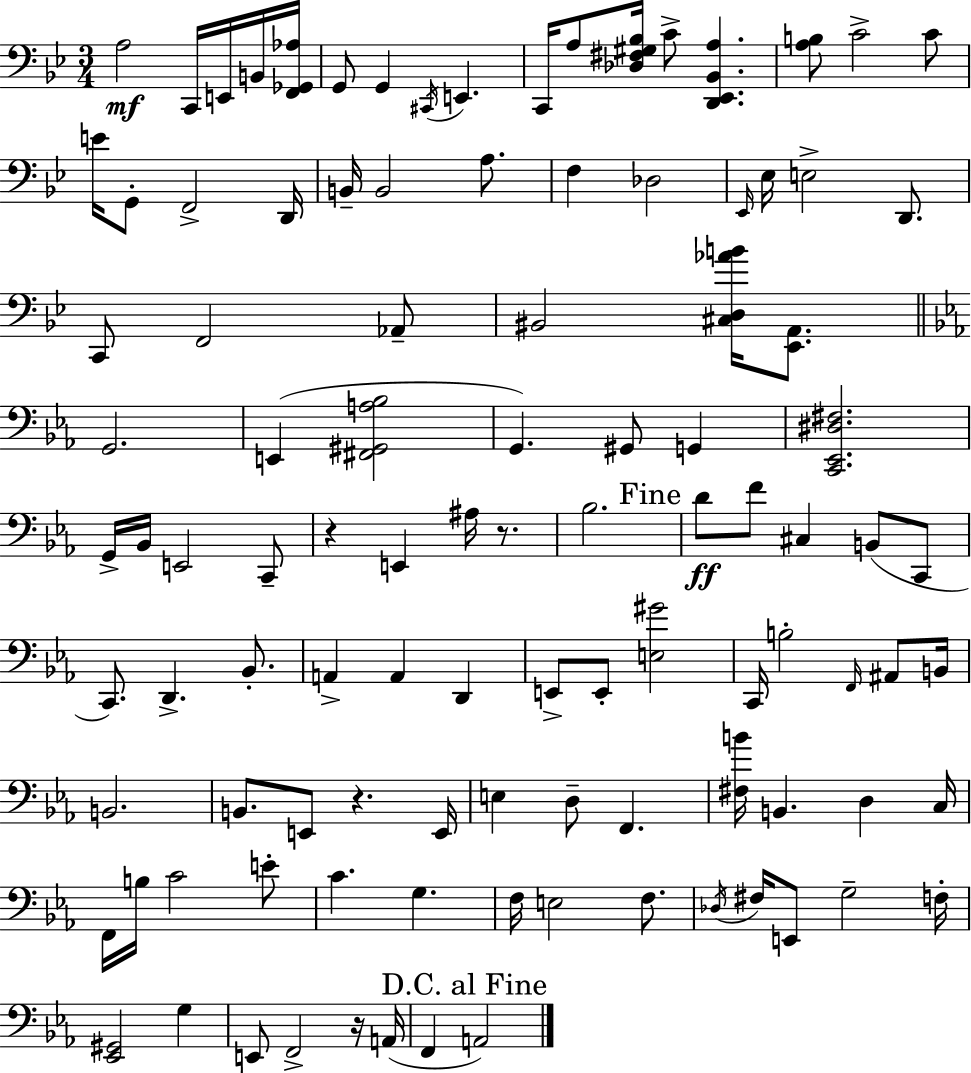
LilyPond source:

{
  \clef bass
  \numericTimeSignature
  \time 3/4
  \key bes \major
  a2\mf c,16 e,16 b,16 <f, ges, aes>16 | g,8 g,4 \acciaccatura { cis,16 } e,4. | c,16 a8 <des fis gis bes>16 c'8-> <d, ees, bes, a>4. | <a b>8 c'2-> c'8 | \break e'16 g,8-. f,2-> d,16 | b,16-- b,2 a8. | f4 des2 | \grace { ees,16 } ees16 e2-> d,8. | \break c,8 f,2 aes,8-- | bis,2 <cis d aes' b'>16 <ees, a,>8. | \bar "||" \break \key c \minor g,2. | e,4( <fis, gis, a bes>2 | g,4.) gis,8 g,4 | <c, ees, dis fis>2. | \break g,16-> bes,16 e,2 c,8-- | r4 e,4 ais16 r8. | bes2. | \once \override Score.RehearsalMark.break-visibility = #begin-of-line-invisible \once \override Score.RehearsalMark.self-alignment-X = #RIGHT \mark "Fine" d'8\ff f'8 cis4 b,8( c,8 | \break c,8.) d,4.-> bes,8.-. | a,4-> a,4 d,4 | e,8-> e,8-. <e gis'>2 | c,16 b2-. \grace { f,16 } ais,8 b,16 | \break b,2. | b,8. e,8 r4. e,16 | e4 d8-- f,4. | <fis b'>16 b,4. d4 c16 | \break f,16 b16 c'2 e'8-. | c'4. g4. | f16 e2 f8. | \acciaccatura { des16 } fis16 e,8 g2-- f16-. | \break <ees, gis,>2 g4 | e,8 f,2-> r16 a,16( | f,4 a,2) | \once \override Score.RehearsalMark.break-visibility = #begin-of-line-invisible \once \override Score.RehearsalMark.self-alignment-X = #RIGHT \mark "D.C. al Fine" \bar "|."
}